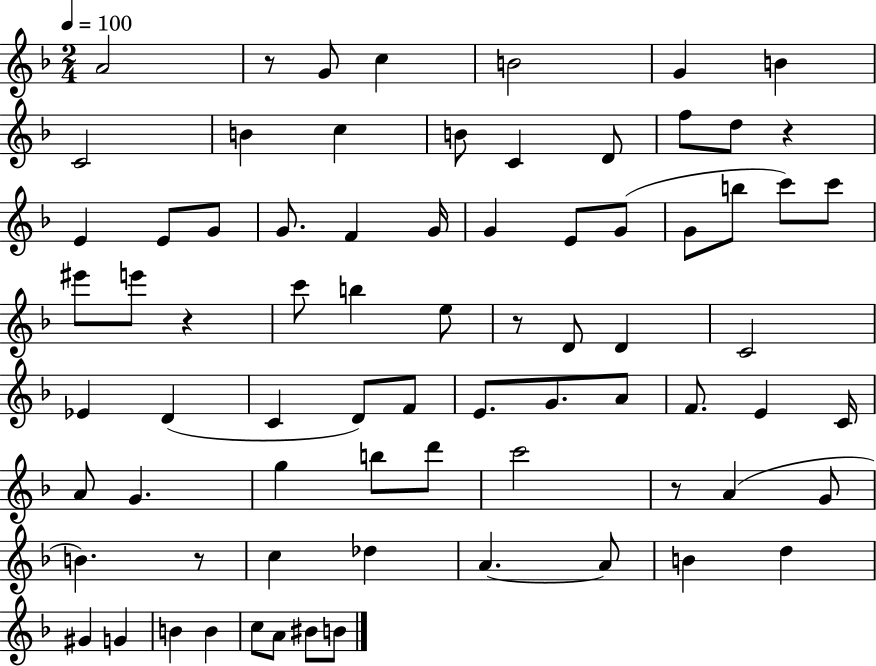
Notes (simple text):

A4/h R/e G4/e C5/q B4/h G4/q B4/q C4/h B4/q C5/q B4/e C4/q D4/e F5/e D5/e R/q E4/q E4/e G4/e G4/e. F4/q G4/s G4/q E4/e G4/e G4/e B5/e C6/e C6/e E#6/e E6/e R/q C6/e B5/q E5/e R/e D4/e D4/q C4/h Eb4/q D4/q C4/q D4/e F4/e E4/e. G4/e. A4/e F4/e. E4/q C4/s A4/e G4/q. G5/q B5/e D6/e C6/h R/e A4/q G4/e B4/q. R/e C5/q Db5/q A4/q. A4/e B4/q D5/q G#4/q G4/q B4/q B4/q C5/e A4/e B#4/e B4/e